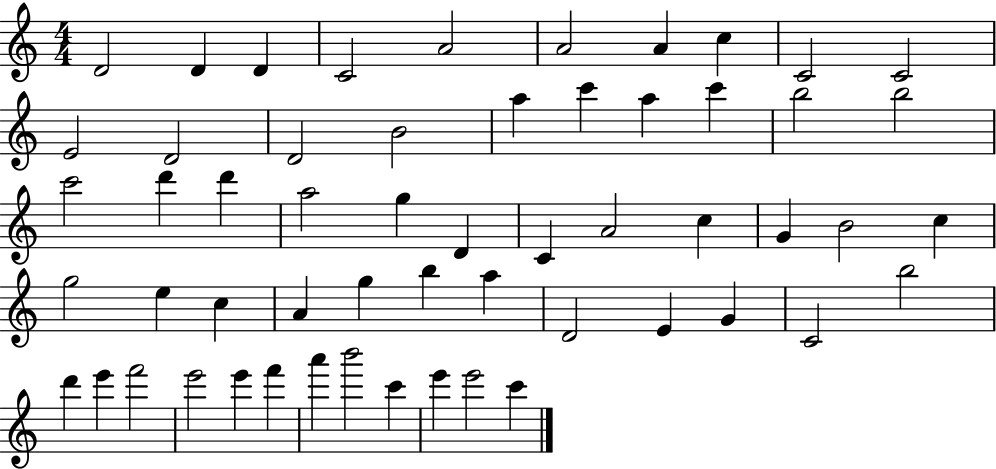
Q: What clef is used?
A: treble